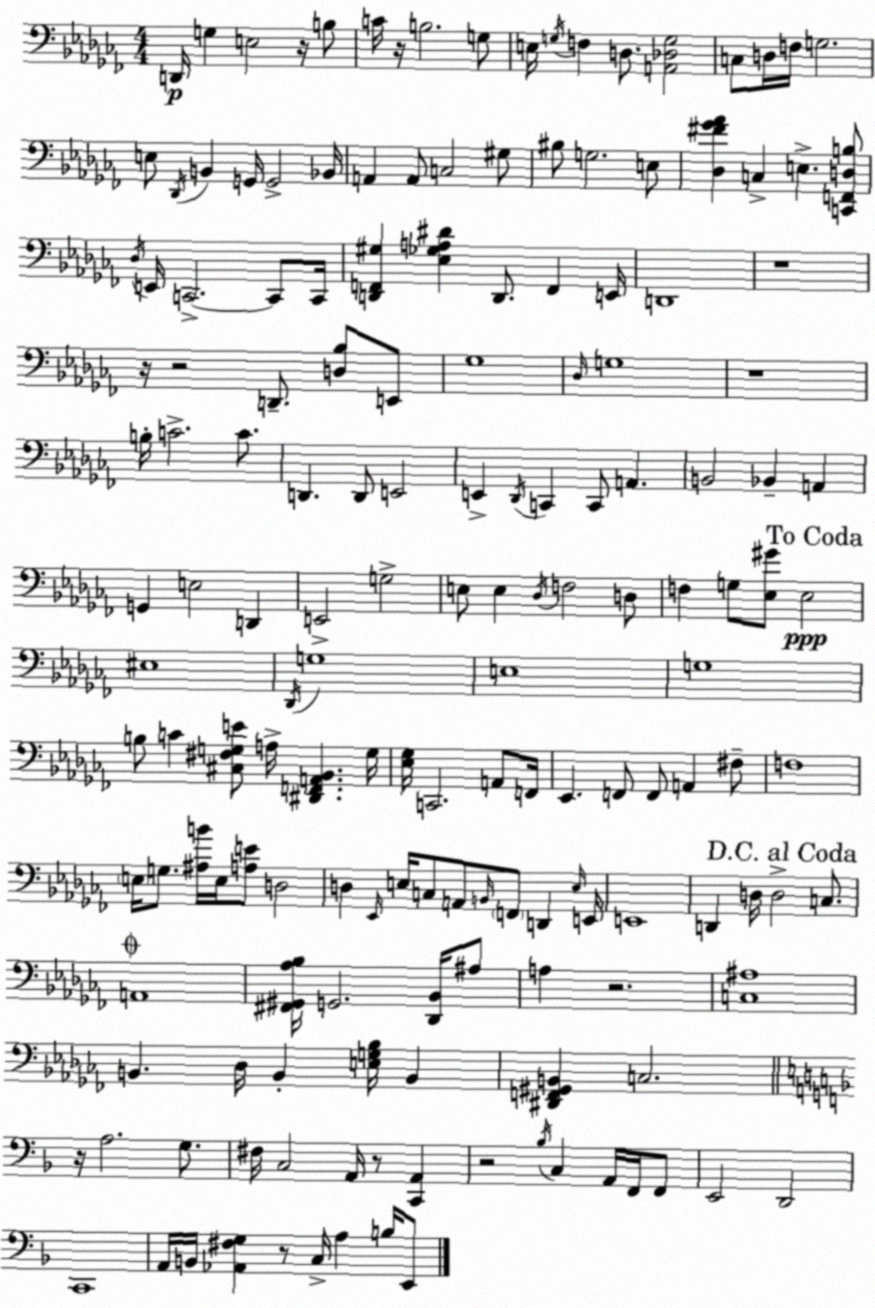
X:1
T:
M:4/4
L:1/8
K:Abm clef=bass
!p!=D,,/2 =G,2 =E,4 z/2 =B, | =C/2 z/2 =B,6 =G, | =E,/2 {/=G,/2} =F,2 =D,3/2 [=A,,_D,=G,]4 | =C, =D,/2 =F,/2 =G,6 |
=E, {/D,,/2} =B,,2 =G,,/2 !accent!=G,,4 _B,,/2 | =A,,2 =A,, =C,4 ^G, | ^B, =G,6 =E, | [D,^FGA]2 !accent!=C,2 !accent!=E,3 [=C,,=F,,=D,=B,] |
{/D,/2} =E,,/2 !accent!=C,,6- =C,, =C,,/2 | [=D,,=F,,^G,]2 [E,_G,=A,^D]2 =D,,3/2 =F,,2 =E,,/2 | =D,,8 | z8 |
z/2 z4 !tenuto!=D,,3/2 [=D,B,] =E,, | G,8 | {D,/2} =G,8 | z8 |
.=B,/2 !accent!=C6 =C3/2 | =D,,3 =D,, =E,,4 | !accent!=E,,2 {/D,,/2} =C,,2 =C,, =A,,3 | =B,,4 !tenuto!_B,,2 =A,,2 |
=G,,2 =E,4 =D,,2 | !accent!=E,,4 !accent!=G,4 | =E, =E,2 {/D,/2} =F,4 =D, | =F,2 =G, [E,^G] !ppp!E,4 "^To Coda"|
^E,8 | {/D,,/2} =G,8 | =E,8 | =G,8 |
=B, =C2 [^C,^F,=G,=E] !accent!=A,/2 [^D,,=F,,=A,,_B,,]3 =G,/2 | [E,G,]/2 =C,,6 =A,, =F,,/2 | E,,3 =F,, =F,, =A,,2 !tenuto!^F, | =F,8 |
=E,/2 =G,3/2 [^A,=B]/2 =E,/2 [=A,=E] =D,4 | =D,2 {E,,/2} =E,/2 =C, =A,, {=B,,/2} =F,, =D,,2 {=E,/2} =E,,/2 | =E,,8 | =D,,2 =D,/2 !accent!=D,4 =C,3/2 "^D.C. al Coda"|
!coda!=A,,8 | [^F,,^G,,A,B,]/2 =G,,6 [D,,B,,]/2 ^A, | =A,2 z6 | [=C,^A,]8 |
=B,,3 D,/2 .=B,,2 [=E,=G,_B,]/2 =B,,2 | [^D,,=F,,^G,,=B,,]2 =C,6 ||
K:F clef=bass
z/2 A,6 G,3/2 | ^F,/2 C,4 A,,/2 z [C,,A,,]2 | z4 {/B,/2} C,2 A,,/2 F,,/2 F,, | E,,4 D,,4 |
C,,8 | A,,/2 =B,,/2 [_A,,^F,G,]2 z !accent!C,/2 =A,2 =B,/2 E,, |]